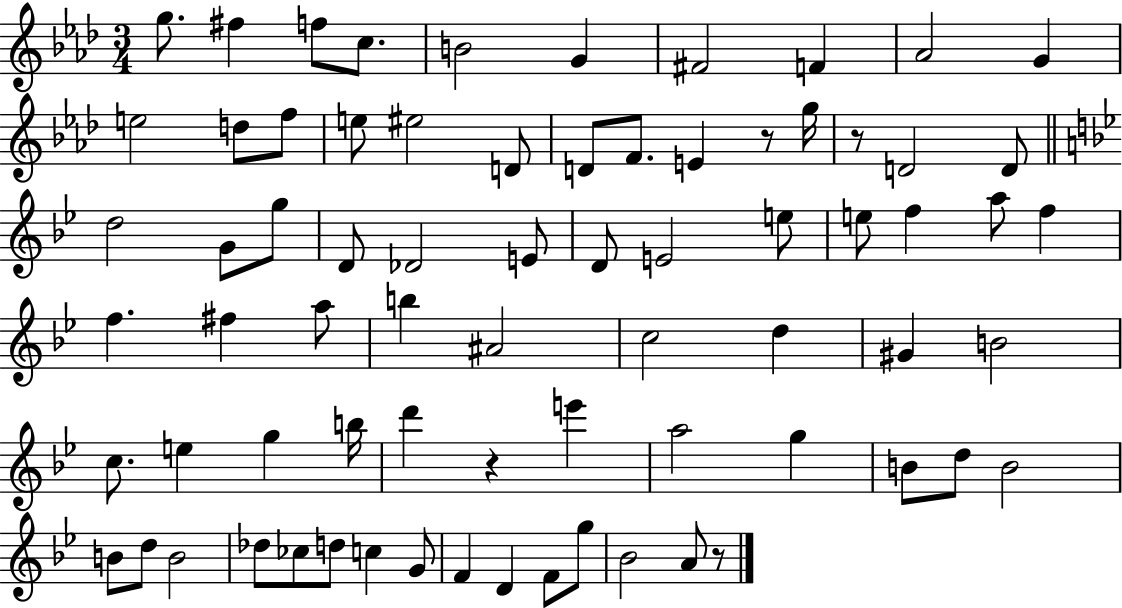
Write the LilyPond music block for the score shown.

{
  \clef treble
  \numericTimeSignature
  \time 3/4
  \key aes \major
  g''8. fis''4 f''8 c''8. | b'2 g'4 | fis'2 f'4 | aes'2 g'4 | \break e''2 d''8 f''8 | e''8 eis''2 d'8 | d'8 f'8. e'4 r8 g''16 | r8 d'2 d'8 | \break \bar "||" \break \key bes \major d''2 g'8 g''8 | d'8 des'2 e'8 | d'8 e'2 e''8 | e''8 f''4 a''8 f''4 | \break f''4. fis''4 a''8 | b''4 ais'2 | c''2 d''4 | gis'4 b'2 | \break c''8. e''4 g''4 b''16 | d'''4 r4 e'''4 | a''2 g''4 | b'8 d''8 b'2 | \break b'8 d''8 b'2 | des''8 ces''8 d''8 c''4 g'8 | f'4 d'4 f'8 g''8 | bes'2 a'8 r8 | \break \bar "|."
}